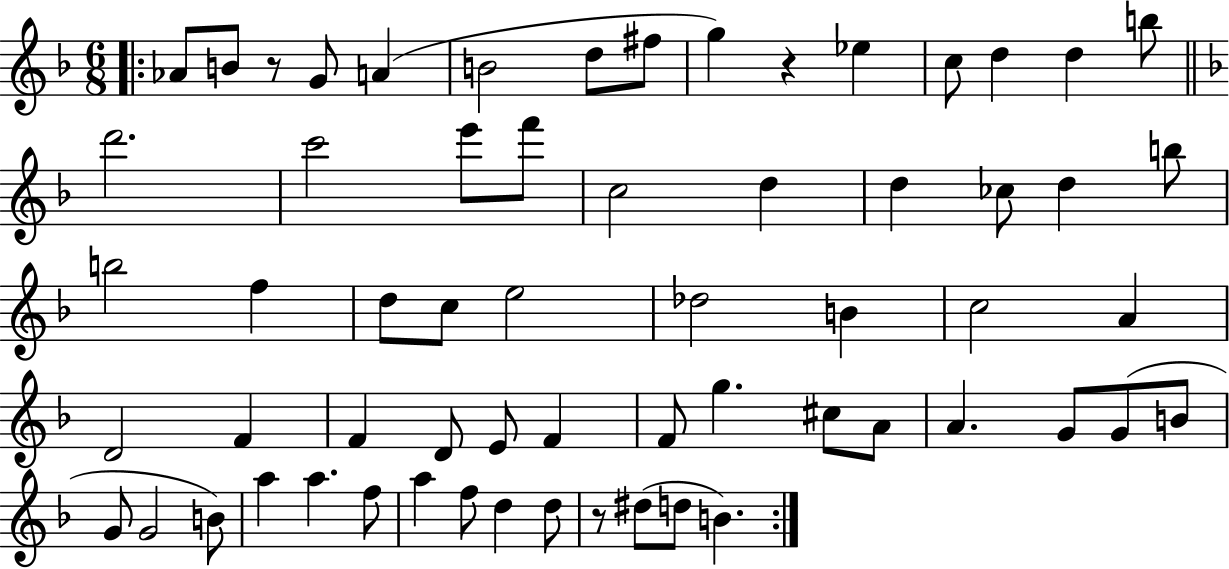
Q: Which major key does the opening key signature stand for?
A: F major